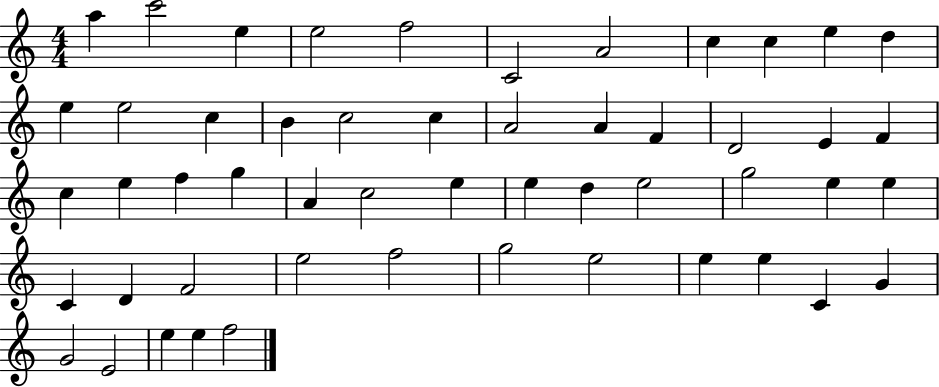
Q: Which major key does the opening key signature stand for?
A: C major